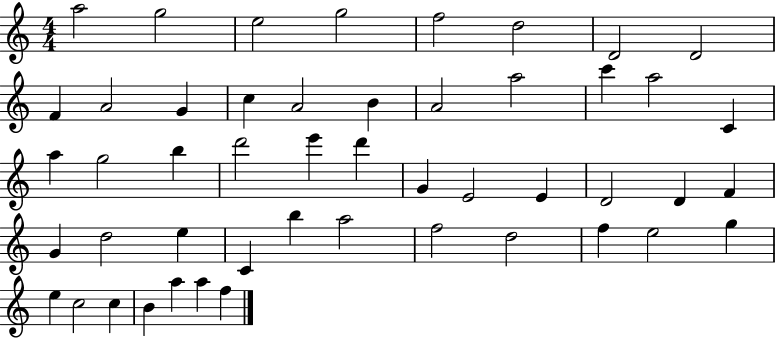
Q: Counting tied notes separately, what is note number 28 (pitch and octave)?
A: E4